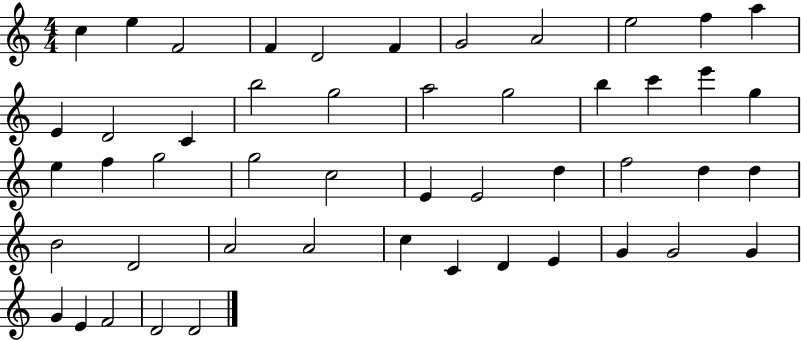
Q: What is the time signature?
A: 4/4